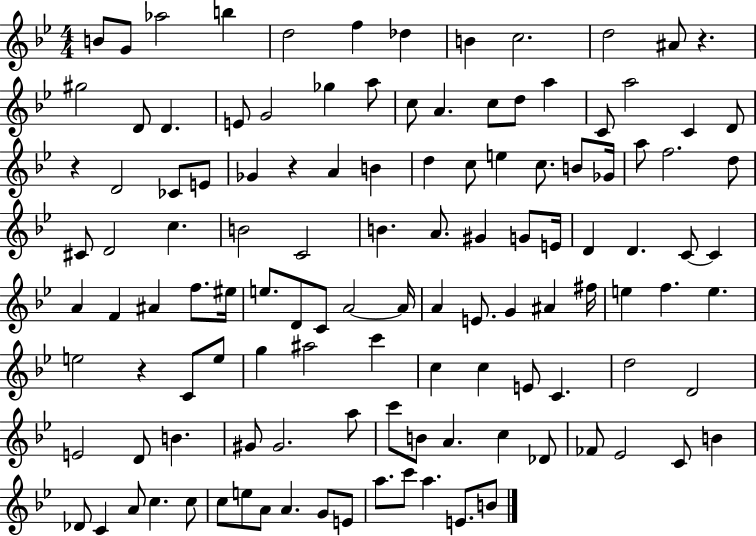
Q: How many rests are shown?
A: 4